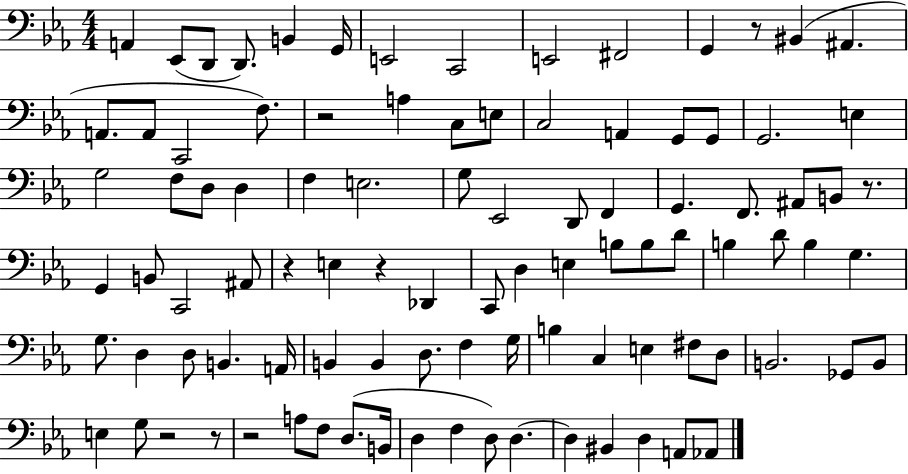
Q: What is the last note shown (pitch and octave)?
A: Ab2